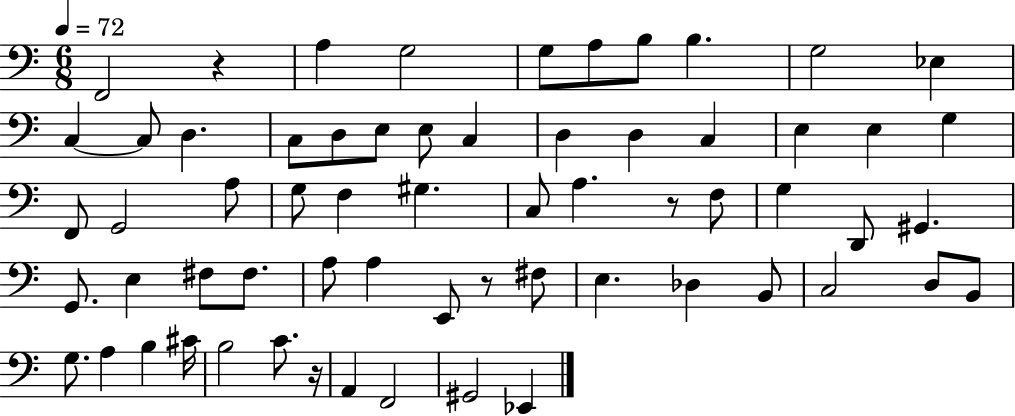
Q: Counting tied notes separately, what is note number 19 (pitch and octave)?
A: D3